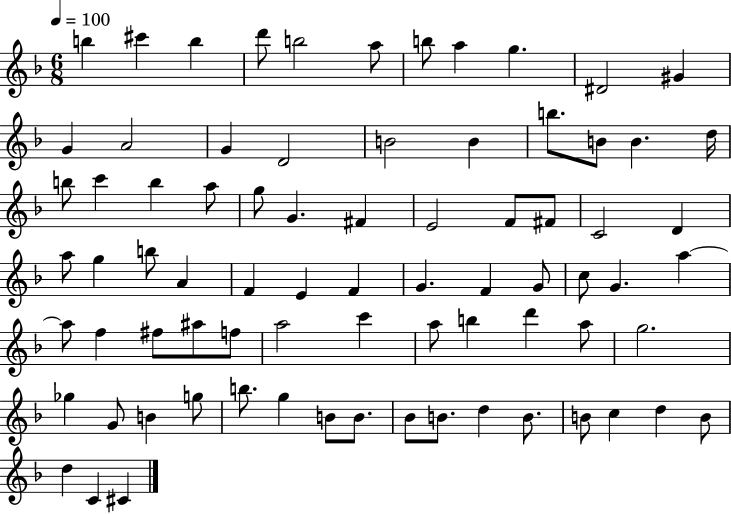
B5/q C#6/q B5/q D6/e B5/h A5/e B5/e A5/q G5/q. D#4/h G#4/q G4/q A4/h G4/q D4/h B4/h B4/q B5/e. B4/e B4/q. D5/s B5/e C6/q B5/q A5/e G5/e G4/q. F#4/q E4/h F4/e F#4/e C4/h D4/q A5/e G5/q B5/e A4/q F4/q E4/q F4/q G4/q. F4/q G4/e C5/e G4/q. A5/q A5/e F5/q F#5/e A#5/e F5/e A5/h C6/q A5/e B5/q D6/q A5/e G5/h. Gb5/q G4/e B4/q G5/e B5/e. G5/q B4/e B4/e. Bb4/e B4/e. D5/q B4/e. B4/e C5/q D5/q B4/e D5/q C4/q C#4/q